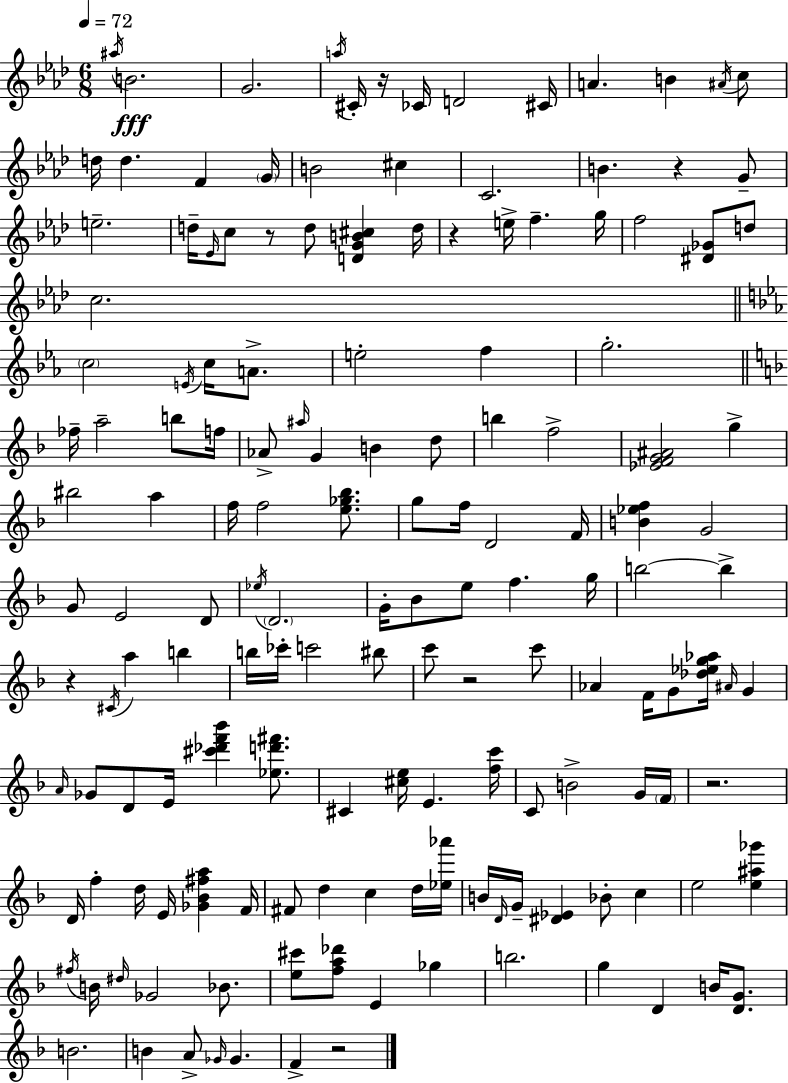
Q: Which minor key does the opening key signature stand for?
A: F minor